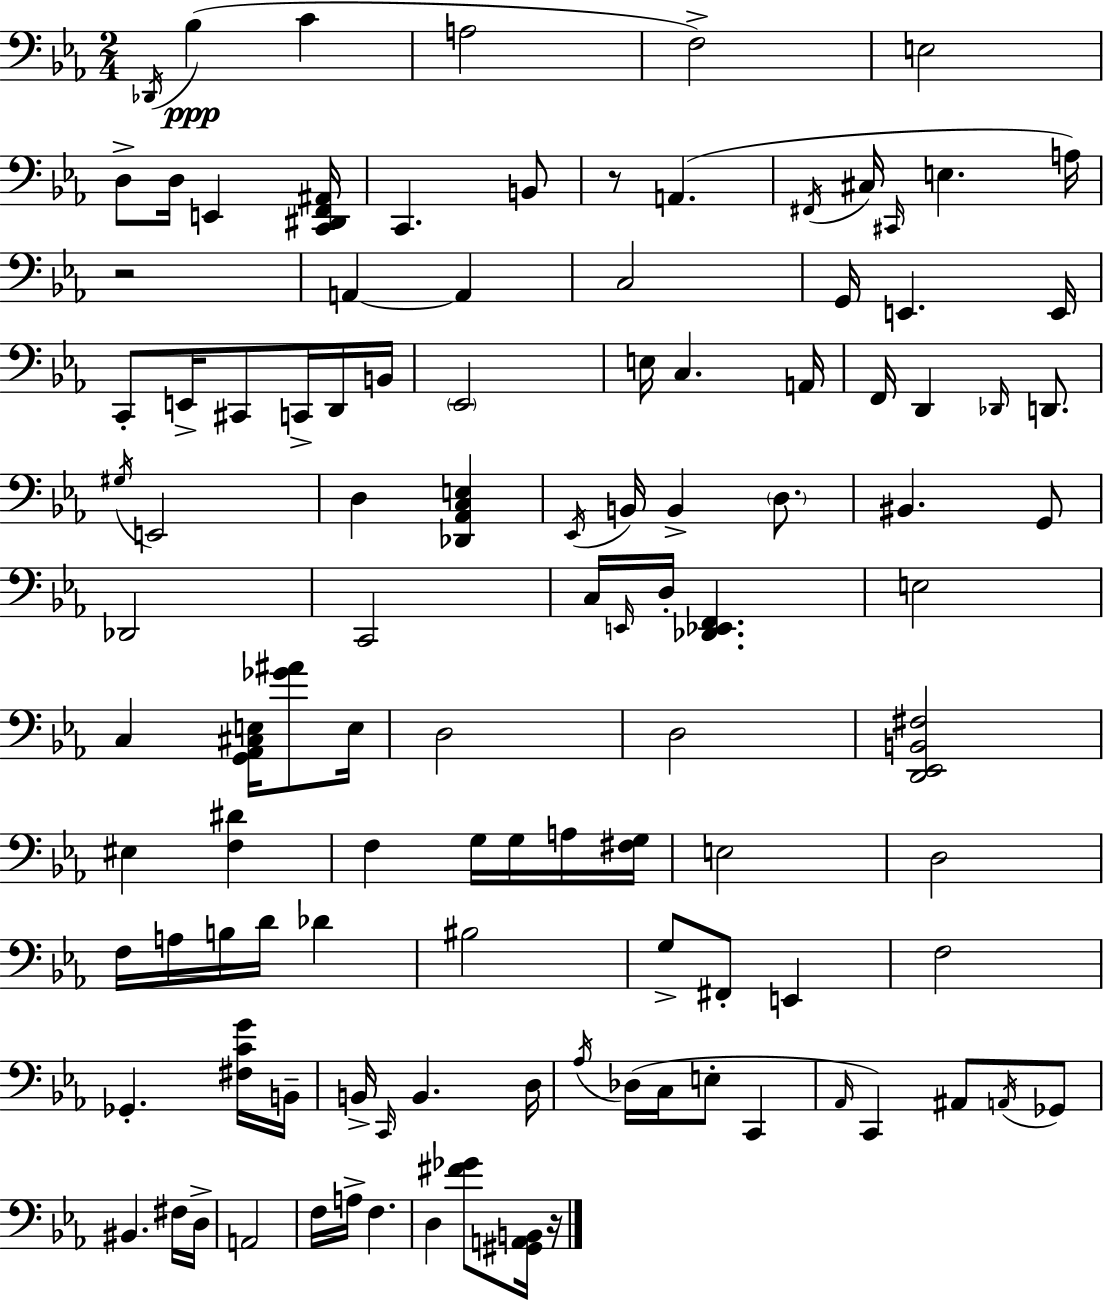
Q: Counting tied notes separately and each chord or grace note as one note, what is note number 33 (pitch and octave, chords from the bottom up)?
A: C3